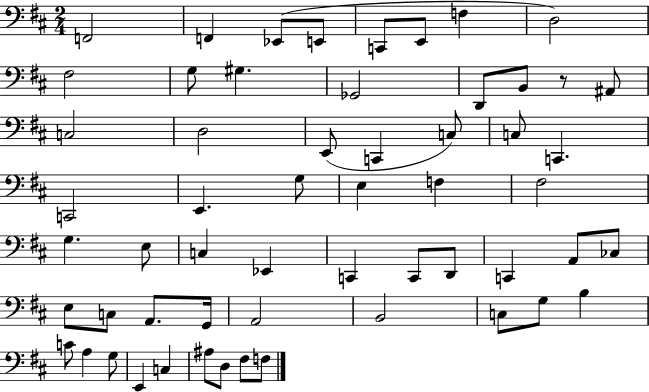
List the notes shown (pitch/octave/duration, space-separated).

F2/h F2/q Eb2/e E2/e C2/e E2/e F3/q D3/h F#3/h G3/e G#3/q. Gb2/h D2/e B2/e R/e A#2/e C3/h D3/h E2/e C2/q C3/e C3/e C2/q. C2/h E2/q. G3/e E3/q F3/q F#3/h G3/q. E3/e C3/q Eb2/q C2/q C2/e D2/e C2/q A2/e Cb3/e E3/e C3/e A2/e. G2/s A2/h B2/h C3/e G3/e B3/q C4/e A3/q G3/e E2/q C3/q A#3/e D3/e F#3/e F3/e